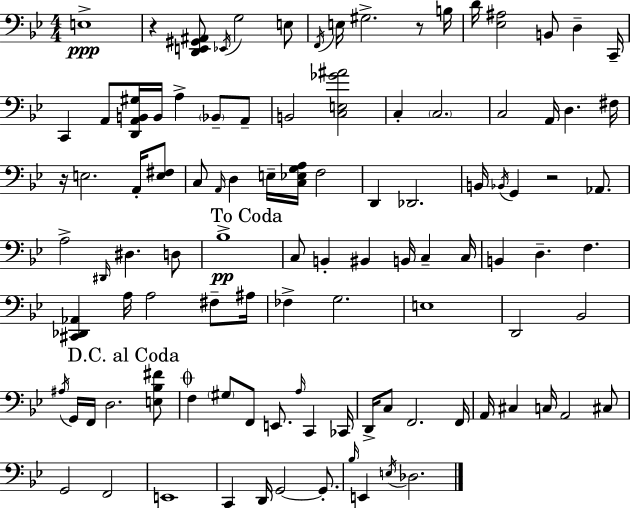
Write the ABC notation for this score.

X:1
T:
M:4/4
L:1/8
K:Gm clef=bass
!ppp!!accent!=E,8 | z2 [D,,=E,,^G,,^A,,] {/_E,,/2} =G,4 =E, | {/F,,/2} =E,/2 !accent!^G,6 z =B,/2 | D/2 [E,^A,]4 =B,, !tenuto!D,2 !tenuto!C,,/2 |
C,,2 A,, [D,,A,,=B,,^G,]/2 =B,,/2 !accent!A,2 !tenuto!_B,, !tenuto!A,, | =B,,4 [C,=E,_G^A]4 | .C,2 C,6 | C,4 A,,/2 D,3 ^F,/2 |
z/2 =E,6 .A,,/2 [=E,^F,] | C, {A,,/2} D,2 !tenuto!=E,/2 [C,_E,G,A,]/2 F,4 | D,,2 _D,,6 | =B,,/2 {/_B,,/2} G,,2 z4 _A,,3/2 |
!accent!A,4 {^D,,/2} ^D,3 =D, | !pp!!accent!B,8 "^To Coda"| C, .=B,,2 ^B,,2 =B,,/2 !tenuto!C,2 C,/2 | =B,,2 !tenuto!D,3 F,3 |
[^C,,_D,,_A,,]2 =A,/2 =A,4 !tenuto!^F, ^A,/2 | !accent!_F,2 G,6 | =E,8 | D,,4 B,,4 |
{/^A,/2} G,,/2 F,,/2 D,6 [=E,B,^F] "^D.C. al Coda"| !coda!F,2 ^G, F,, =E,,3/2 {A,/2} C,,2 _C,,/2 | !accent!D,,/2 C, F,,6 F,,/2 | A,,/2 ^C,2 =C,/2 A,,4 ^C, |
G,,4 F,,4 | =E,,8 | C,,2 D,,/2 G,,4- .G,,3/2 | {B,/2} =E,,2 {/=E,/2} _D,6 |]